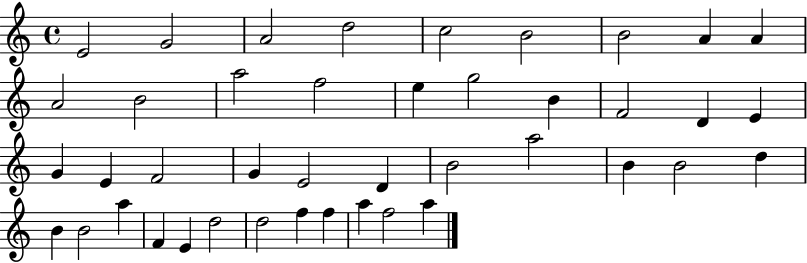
{
  \clef treble
  \time 4/4
  \defaultTimeSignature
  \key c \major
  e'2 g'2 | a'2 d''2 | c''2 b'2 | b'2 a'4 a'4 | \break a'2 b'2 | a''2 f''2 | e''4 g''2 b'4 | f'2 d'4 e'4 | \break g'4 e'4 f'2 | g'4 e'2 d'4 | b'2 a''2 | b'4 b'2 d''4 | \break b'4 b'2 a''4 | f'4 e'4 d''2 | d''2 f''4 f''4 | a''4 f''2 a''4 | \break \bar "|."
}